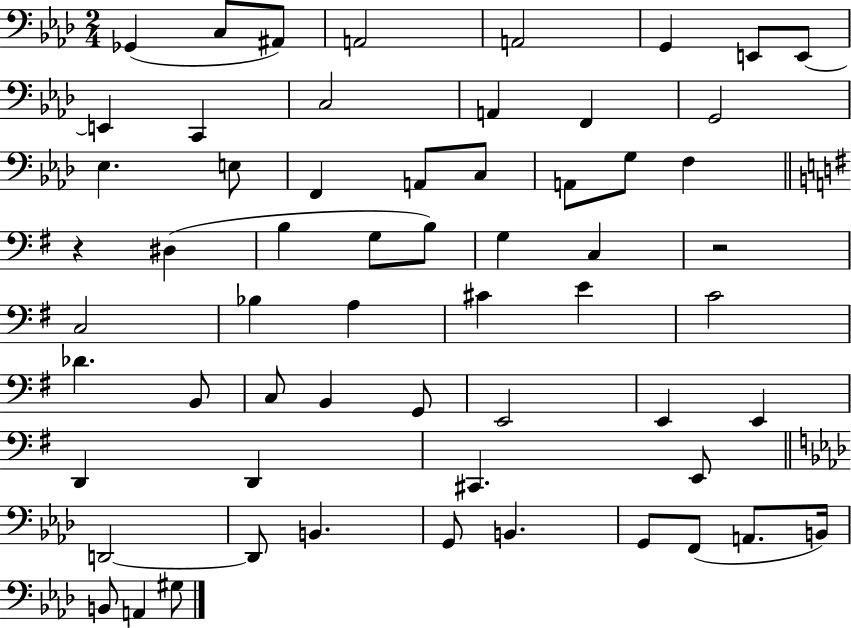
Gb2/q C3/e A#2/e A2/h A2/h G2/q E2/e E2/e E2/q C2/q C3/h A2/q F2/q G2/h Eb3/q. E3/e F2/q A2/e C3/e A2/e G3/e F3/q R/q D#3/q B3/q G3/e B3/e G3/q C3/q R/h C3/h Bb3/q A3/q C#4/q E4/q C4/h Db4/q. B2/e C3/e B2/q G2/e E2/h E2/q E2/q D2/q D2/q C#2/q. E2/e D2/h D2/e B2/q. G2/e B2/q. G2/e F2/e A2/e. B2/s B2/e A2/q G#3/e